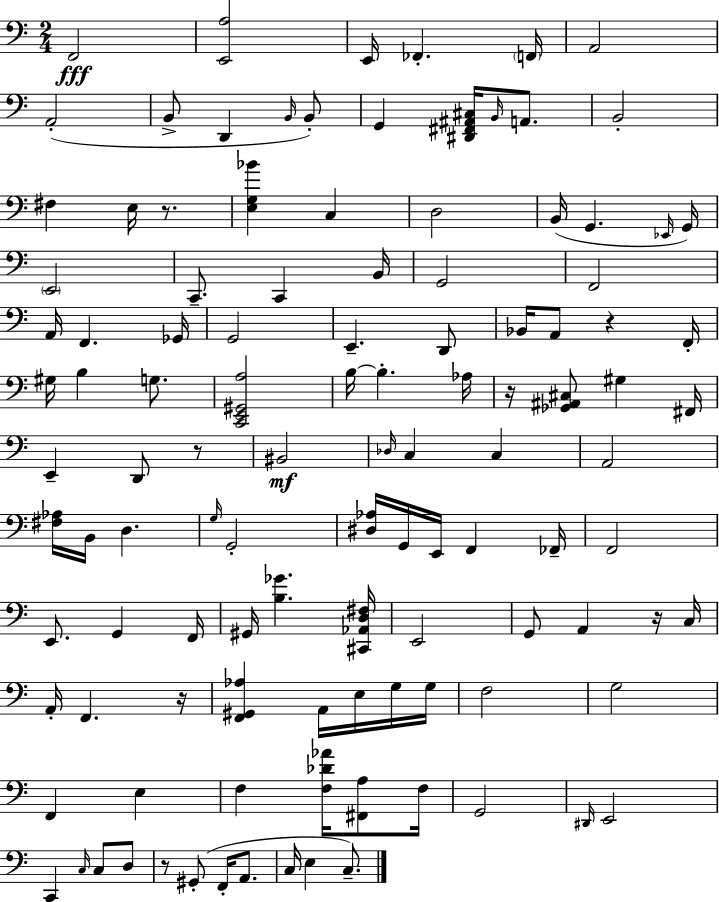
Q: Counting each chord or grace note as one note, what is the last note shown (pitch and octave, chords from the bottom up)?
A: C3